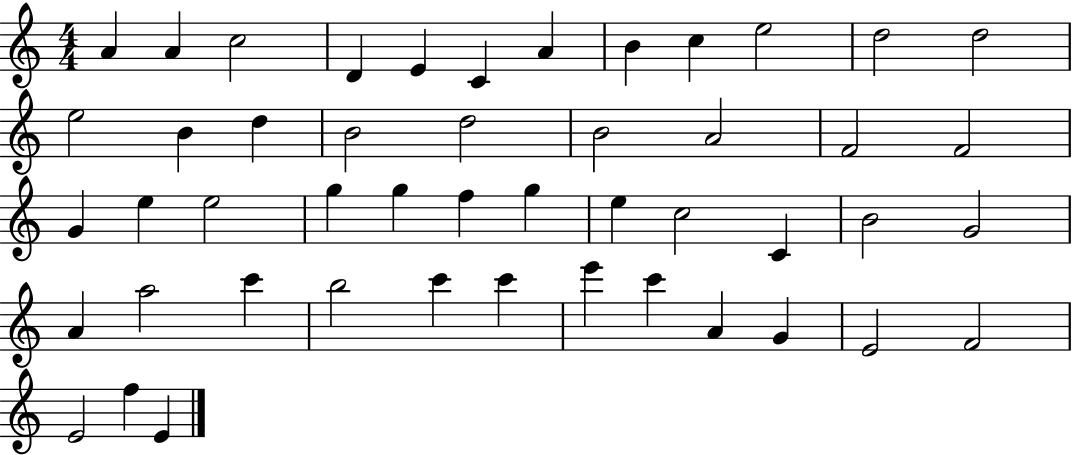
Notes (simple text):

A4/q A4/q C5/h D4/q E4/q C4/q A4/q B4/q C5/q E5/h D5/h D5/h E5/h B4/q D5/q B4/h D5/h B4/h A4/h F4/h F4/h G4/q E5/q E5/h G5/q G5/q F5/q G5/q E5/q C5/h C4/q B4/h G4/h A4/q A5/h C6/q B5/h C6/q C6/q E6/q C6/q A4/q G4/q E4/h F4/h E4/h F5/q E4/q